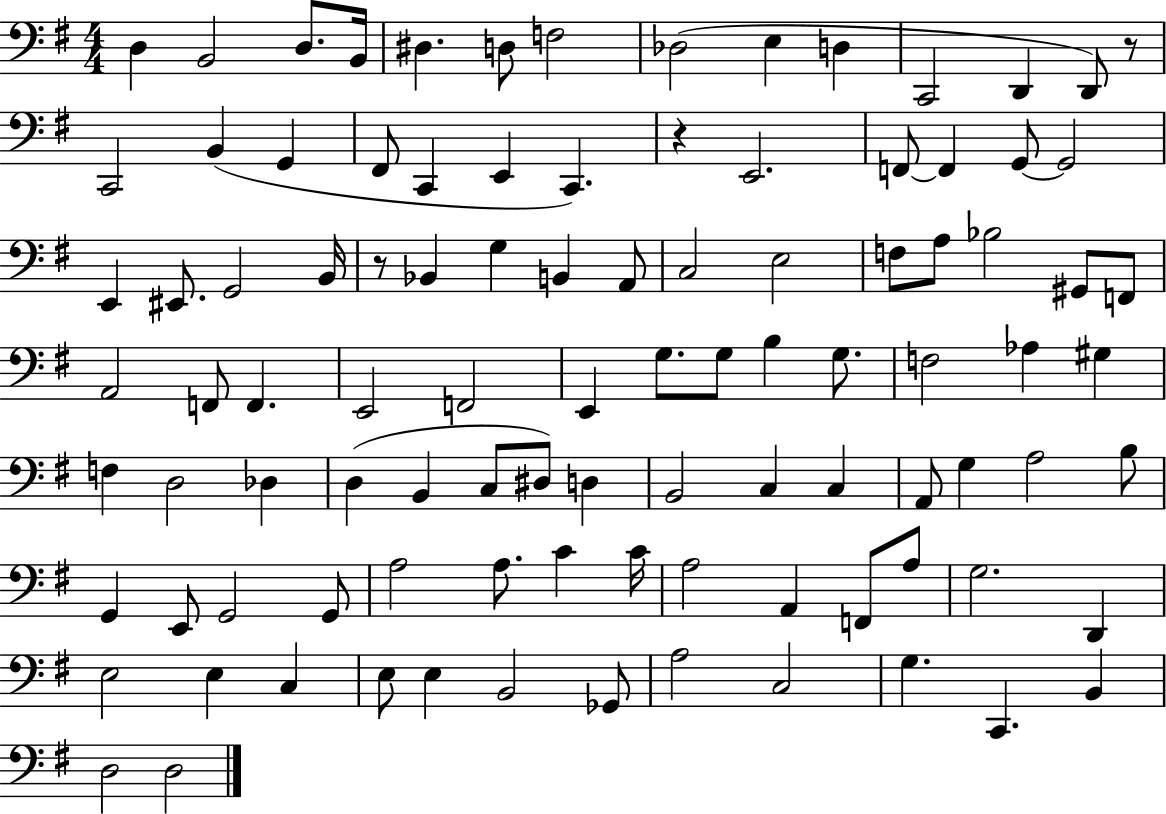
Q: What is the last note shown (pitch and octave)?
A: D3